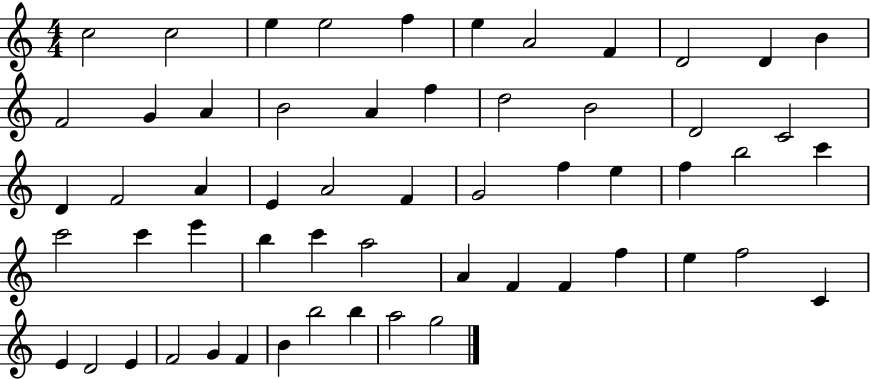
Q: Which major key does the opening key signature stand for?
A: C major